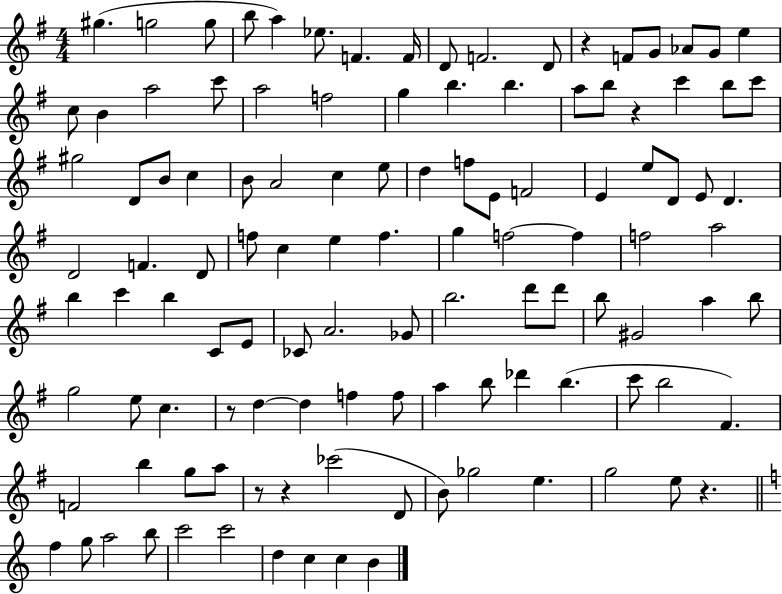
G#5/q. G5/h G5/e B5/e A5/q Eb5/e. F4/q. F4/s D4/e F4/h. D4/e R/q F4/e G4/e Ab4/e G4/e E5/q C5/e B4/q A5/h C6/e A5/h F5/h G5/q B5/q. B5/q. A5/e B5/e R/q C6/q B5/e C6/e G#5/h D4/e B4/e C5/q B4/e A4/h C5/q E5/e D5/q F5/e E4/e F4/h E4/q E5/e D4/e E4/e D4/q. D4/h F4/q. D4/e F5/e C5/q E5/q F5/q. G5/q F5/h F5/q F5/h A5/h B5/q C6/q B5/q C4/e E4/e Cb4/e A4/h. Gb4/e B5/h. D6/e D6/e B5/e G#4/h A5/q B5/e G5/h E5/e C5/q. R/e D5/q D5/q F5/q F5/e A5/q B5/e Db6/q B5/q. C6/e B5/h F#4/q. F4/h B5/q G5/e A5/e R/e R/q Cb6/h D4/e B4/e Gb5/h E5/q. G5/h E5/e R/q. F5/q G5/e A5/h B5/e C6/h C6/h D5/q C5/q C5/q B4/q